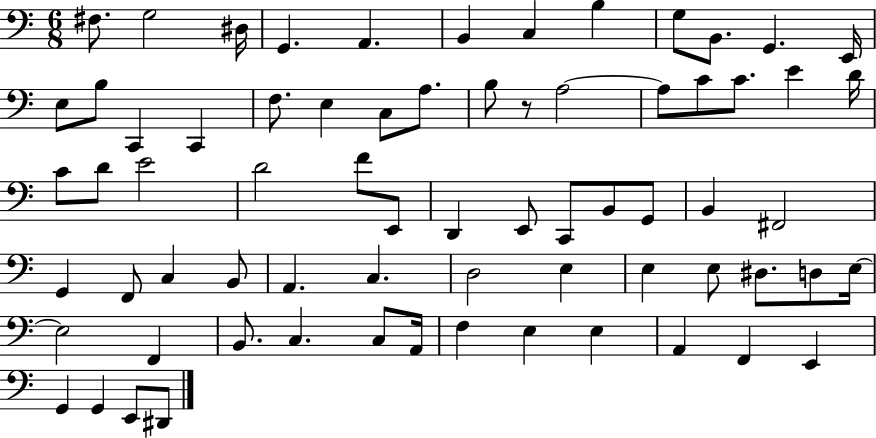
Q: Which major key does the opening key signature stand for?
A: C major